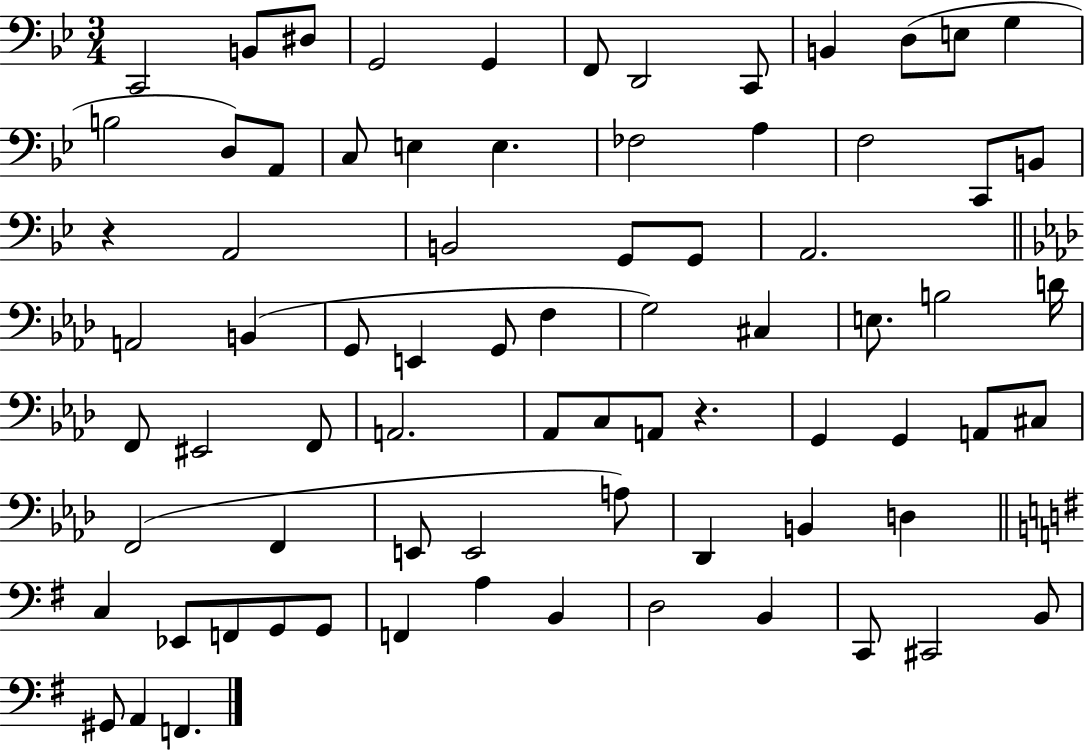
C2/h B2/e D#3/e G2/h G2/q F2/e D2/h C2/e B2/q D3/e E3/e G3/q B3/h D3/e A2/e C3/e E3/q E3/q. Fb3/h A3/q F3/h C2/e B2/e R/q A2/h B2/h G2/e G2/e A2/h. A2/h B2/q G2/e E2/q G2/e F3/q G3/h C#3/q E3/e. B3/h D4/s F2/e E#2/h F2/e A2/h. Ab2/e C3/e A2/e R/q. G2/q G2/q A2/e C#3/e F2/h F2/q E2/e E2/h A3/e Db2/q B2/q D3/q C3/q Eb2/e F2/e G2/e G2/e F2/q A3/q B2/q D3/h B2/q C2/e C#2/h B2/e G#2/e A2/q F2/q.